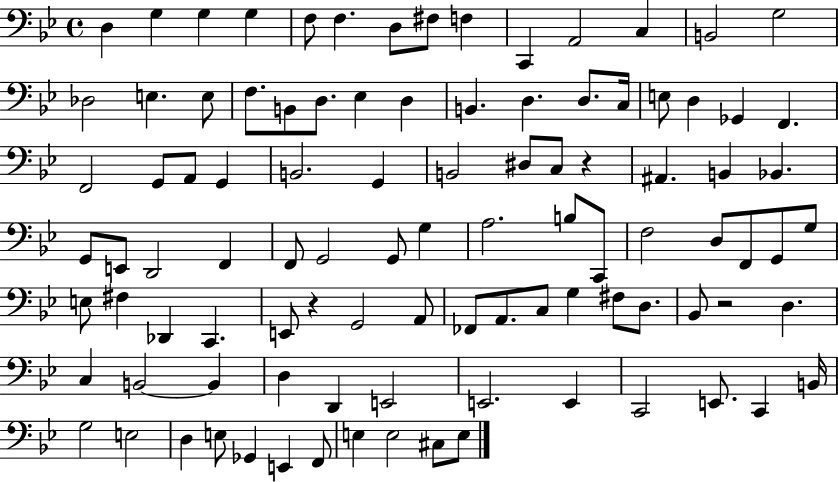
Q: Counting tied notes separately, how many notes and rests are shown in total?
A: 99